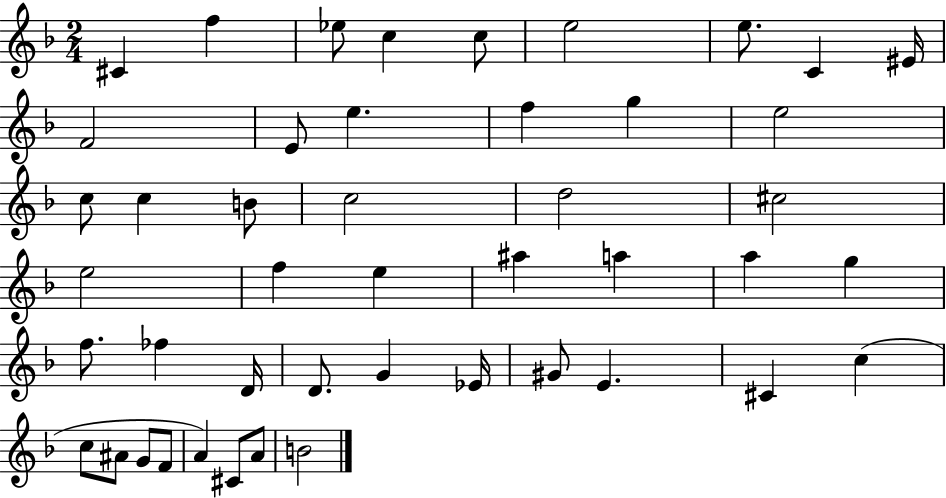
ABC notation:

X:1
T:
M:2/4
L:1/8
K:F
^C2 f2 | _e c2 c | e4 | e3/2 C2 ^E/2 |
F4 | E e3 | f2 g2 | e4 |
c c2 =B | c4 | d4 | ^c4 |
e4 | f2 e2 | ^a2 =a2 | a2 g2 |
f3/2 _f2 D/2 | D3/2 G2 _E/2 | ^G E3 | ^C2 (=c2 |
c ^A G F | A2) ^C A | =B4 |]